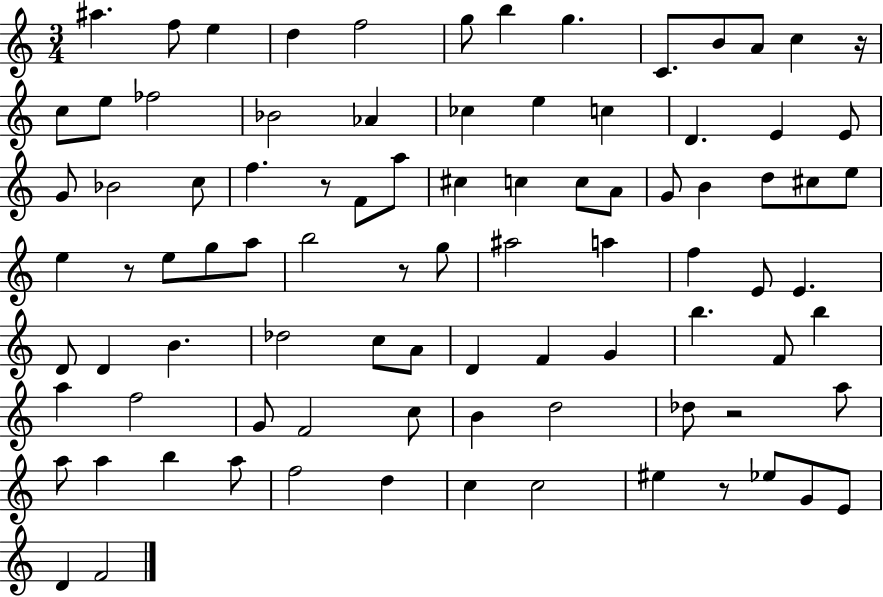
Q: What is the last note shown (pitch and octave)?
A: F4